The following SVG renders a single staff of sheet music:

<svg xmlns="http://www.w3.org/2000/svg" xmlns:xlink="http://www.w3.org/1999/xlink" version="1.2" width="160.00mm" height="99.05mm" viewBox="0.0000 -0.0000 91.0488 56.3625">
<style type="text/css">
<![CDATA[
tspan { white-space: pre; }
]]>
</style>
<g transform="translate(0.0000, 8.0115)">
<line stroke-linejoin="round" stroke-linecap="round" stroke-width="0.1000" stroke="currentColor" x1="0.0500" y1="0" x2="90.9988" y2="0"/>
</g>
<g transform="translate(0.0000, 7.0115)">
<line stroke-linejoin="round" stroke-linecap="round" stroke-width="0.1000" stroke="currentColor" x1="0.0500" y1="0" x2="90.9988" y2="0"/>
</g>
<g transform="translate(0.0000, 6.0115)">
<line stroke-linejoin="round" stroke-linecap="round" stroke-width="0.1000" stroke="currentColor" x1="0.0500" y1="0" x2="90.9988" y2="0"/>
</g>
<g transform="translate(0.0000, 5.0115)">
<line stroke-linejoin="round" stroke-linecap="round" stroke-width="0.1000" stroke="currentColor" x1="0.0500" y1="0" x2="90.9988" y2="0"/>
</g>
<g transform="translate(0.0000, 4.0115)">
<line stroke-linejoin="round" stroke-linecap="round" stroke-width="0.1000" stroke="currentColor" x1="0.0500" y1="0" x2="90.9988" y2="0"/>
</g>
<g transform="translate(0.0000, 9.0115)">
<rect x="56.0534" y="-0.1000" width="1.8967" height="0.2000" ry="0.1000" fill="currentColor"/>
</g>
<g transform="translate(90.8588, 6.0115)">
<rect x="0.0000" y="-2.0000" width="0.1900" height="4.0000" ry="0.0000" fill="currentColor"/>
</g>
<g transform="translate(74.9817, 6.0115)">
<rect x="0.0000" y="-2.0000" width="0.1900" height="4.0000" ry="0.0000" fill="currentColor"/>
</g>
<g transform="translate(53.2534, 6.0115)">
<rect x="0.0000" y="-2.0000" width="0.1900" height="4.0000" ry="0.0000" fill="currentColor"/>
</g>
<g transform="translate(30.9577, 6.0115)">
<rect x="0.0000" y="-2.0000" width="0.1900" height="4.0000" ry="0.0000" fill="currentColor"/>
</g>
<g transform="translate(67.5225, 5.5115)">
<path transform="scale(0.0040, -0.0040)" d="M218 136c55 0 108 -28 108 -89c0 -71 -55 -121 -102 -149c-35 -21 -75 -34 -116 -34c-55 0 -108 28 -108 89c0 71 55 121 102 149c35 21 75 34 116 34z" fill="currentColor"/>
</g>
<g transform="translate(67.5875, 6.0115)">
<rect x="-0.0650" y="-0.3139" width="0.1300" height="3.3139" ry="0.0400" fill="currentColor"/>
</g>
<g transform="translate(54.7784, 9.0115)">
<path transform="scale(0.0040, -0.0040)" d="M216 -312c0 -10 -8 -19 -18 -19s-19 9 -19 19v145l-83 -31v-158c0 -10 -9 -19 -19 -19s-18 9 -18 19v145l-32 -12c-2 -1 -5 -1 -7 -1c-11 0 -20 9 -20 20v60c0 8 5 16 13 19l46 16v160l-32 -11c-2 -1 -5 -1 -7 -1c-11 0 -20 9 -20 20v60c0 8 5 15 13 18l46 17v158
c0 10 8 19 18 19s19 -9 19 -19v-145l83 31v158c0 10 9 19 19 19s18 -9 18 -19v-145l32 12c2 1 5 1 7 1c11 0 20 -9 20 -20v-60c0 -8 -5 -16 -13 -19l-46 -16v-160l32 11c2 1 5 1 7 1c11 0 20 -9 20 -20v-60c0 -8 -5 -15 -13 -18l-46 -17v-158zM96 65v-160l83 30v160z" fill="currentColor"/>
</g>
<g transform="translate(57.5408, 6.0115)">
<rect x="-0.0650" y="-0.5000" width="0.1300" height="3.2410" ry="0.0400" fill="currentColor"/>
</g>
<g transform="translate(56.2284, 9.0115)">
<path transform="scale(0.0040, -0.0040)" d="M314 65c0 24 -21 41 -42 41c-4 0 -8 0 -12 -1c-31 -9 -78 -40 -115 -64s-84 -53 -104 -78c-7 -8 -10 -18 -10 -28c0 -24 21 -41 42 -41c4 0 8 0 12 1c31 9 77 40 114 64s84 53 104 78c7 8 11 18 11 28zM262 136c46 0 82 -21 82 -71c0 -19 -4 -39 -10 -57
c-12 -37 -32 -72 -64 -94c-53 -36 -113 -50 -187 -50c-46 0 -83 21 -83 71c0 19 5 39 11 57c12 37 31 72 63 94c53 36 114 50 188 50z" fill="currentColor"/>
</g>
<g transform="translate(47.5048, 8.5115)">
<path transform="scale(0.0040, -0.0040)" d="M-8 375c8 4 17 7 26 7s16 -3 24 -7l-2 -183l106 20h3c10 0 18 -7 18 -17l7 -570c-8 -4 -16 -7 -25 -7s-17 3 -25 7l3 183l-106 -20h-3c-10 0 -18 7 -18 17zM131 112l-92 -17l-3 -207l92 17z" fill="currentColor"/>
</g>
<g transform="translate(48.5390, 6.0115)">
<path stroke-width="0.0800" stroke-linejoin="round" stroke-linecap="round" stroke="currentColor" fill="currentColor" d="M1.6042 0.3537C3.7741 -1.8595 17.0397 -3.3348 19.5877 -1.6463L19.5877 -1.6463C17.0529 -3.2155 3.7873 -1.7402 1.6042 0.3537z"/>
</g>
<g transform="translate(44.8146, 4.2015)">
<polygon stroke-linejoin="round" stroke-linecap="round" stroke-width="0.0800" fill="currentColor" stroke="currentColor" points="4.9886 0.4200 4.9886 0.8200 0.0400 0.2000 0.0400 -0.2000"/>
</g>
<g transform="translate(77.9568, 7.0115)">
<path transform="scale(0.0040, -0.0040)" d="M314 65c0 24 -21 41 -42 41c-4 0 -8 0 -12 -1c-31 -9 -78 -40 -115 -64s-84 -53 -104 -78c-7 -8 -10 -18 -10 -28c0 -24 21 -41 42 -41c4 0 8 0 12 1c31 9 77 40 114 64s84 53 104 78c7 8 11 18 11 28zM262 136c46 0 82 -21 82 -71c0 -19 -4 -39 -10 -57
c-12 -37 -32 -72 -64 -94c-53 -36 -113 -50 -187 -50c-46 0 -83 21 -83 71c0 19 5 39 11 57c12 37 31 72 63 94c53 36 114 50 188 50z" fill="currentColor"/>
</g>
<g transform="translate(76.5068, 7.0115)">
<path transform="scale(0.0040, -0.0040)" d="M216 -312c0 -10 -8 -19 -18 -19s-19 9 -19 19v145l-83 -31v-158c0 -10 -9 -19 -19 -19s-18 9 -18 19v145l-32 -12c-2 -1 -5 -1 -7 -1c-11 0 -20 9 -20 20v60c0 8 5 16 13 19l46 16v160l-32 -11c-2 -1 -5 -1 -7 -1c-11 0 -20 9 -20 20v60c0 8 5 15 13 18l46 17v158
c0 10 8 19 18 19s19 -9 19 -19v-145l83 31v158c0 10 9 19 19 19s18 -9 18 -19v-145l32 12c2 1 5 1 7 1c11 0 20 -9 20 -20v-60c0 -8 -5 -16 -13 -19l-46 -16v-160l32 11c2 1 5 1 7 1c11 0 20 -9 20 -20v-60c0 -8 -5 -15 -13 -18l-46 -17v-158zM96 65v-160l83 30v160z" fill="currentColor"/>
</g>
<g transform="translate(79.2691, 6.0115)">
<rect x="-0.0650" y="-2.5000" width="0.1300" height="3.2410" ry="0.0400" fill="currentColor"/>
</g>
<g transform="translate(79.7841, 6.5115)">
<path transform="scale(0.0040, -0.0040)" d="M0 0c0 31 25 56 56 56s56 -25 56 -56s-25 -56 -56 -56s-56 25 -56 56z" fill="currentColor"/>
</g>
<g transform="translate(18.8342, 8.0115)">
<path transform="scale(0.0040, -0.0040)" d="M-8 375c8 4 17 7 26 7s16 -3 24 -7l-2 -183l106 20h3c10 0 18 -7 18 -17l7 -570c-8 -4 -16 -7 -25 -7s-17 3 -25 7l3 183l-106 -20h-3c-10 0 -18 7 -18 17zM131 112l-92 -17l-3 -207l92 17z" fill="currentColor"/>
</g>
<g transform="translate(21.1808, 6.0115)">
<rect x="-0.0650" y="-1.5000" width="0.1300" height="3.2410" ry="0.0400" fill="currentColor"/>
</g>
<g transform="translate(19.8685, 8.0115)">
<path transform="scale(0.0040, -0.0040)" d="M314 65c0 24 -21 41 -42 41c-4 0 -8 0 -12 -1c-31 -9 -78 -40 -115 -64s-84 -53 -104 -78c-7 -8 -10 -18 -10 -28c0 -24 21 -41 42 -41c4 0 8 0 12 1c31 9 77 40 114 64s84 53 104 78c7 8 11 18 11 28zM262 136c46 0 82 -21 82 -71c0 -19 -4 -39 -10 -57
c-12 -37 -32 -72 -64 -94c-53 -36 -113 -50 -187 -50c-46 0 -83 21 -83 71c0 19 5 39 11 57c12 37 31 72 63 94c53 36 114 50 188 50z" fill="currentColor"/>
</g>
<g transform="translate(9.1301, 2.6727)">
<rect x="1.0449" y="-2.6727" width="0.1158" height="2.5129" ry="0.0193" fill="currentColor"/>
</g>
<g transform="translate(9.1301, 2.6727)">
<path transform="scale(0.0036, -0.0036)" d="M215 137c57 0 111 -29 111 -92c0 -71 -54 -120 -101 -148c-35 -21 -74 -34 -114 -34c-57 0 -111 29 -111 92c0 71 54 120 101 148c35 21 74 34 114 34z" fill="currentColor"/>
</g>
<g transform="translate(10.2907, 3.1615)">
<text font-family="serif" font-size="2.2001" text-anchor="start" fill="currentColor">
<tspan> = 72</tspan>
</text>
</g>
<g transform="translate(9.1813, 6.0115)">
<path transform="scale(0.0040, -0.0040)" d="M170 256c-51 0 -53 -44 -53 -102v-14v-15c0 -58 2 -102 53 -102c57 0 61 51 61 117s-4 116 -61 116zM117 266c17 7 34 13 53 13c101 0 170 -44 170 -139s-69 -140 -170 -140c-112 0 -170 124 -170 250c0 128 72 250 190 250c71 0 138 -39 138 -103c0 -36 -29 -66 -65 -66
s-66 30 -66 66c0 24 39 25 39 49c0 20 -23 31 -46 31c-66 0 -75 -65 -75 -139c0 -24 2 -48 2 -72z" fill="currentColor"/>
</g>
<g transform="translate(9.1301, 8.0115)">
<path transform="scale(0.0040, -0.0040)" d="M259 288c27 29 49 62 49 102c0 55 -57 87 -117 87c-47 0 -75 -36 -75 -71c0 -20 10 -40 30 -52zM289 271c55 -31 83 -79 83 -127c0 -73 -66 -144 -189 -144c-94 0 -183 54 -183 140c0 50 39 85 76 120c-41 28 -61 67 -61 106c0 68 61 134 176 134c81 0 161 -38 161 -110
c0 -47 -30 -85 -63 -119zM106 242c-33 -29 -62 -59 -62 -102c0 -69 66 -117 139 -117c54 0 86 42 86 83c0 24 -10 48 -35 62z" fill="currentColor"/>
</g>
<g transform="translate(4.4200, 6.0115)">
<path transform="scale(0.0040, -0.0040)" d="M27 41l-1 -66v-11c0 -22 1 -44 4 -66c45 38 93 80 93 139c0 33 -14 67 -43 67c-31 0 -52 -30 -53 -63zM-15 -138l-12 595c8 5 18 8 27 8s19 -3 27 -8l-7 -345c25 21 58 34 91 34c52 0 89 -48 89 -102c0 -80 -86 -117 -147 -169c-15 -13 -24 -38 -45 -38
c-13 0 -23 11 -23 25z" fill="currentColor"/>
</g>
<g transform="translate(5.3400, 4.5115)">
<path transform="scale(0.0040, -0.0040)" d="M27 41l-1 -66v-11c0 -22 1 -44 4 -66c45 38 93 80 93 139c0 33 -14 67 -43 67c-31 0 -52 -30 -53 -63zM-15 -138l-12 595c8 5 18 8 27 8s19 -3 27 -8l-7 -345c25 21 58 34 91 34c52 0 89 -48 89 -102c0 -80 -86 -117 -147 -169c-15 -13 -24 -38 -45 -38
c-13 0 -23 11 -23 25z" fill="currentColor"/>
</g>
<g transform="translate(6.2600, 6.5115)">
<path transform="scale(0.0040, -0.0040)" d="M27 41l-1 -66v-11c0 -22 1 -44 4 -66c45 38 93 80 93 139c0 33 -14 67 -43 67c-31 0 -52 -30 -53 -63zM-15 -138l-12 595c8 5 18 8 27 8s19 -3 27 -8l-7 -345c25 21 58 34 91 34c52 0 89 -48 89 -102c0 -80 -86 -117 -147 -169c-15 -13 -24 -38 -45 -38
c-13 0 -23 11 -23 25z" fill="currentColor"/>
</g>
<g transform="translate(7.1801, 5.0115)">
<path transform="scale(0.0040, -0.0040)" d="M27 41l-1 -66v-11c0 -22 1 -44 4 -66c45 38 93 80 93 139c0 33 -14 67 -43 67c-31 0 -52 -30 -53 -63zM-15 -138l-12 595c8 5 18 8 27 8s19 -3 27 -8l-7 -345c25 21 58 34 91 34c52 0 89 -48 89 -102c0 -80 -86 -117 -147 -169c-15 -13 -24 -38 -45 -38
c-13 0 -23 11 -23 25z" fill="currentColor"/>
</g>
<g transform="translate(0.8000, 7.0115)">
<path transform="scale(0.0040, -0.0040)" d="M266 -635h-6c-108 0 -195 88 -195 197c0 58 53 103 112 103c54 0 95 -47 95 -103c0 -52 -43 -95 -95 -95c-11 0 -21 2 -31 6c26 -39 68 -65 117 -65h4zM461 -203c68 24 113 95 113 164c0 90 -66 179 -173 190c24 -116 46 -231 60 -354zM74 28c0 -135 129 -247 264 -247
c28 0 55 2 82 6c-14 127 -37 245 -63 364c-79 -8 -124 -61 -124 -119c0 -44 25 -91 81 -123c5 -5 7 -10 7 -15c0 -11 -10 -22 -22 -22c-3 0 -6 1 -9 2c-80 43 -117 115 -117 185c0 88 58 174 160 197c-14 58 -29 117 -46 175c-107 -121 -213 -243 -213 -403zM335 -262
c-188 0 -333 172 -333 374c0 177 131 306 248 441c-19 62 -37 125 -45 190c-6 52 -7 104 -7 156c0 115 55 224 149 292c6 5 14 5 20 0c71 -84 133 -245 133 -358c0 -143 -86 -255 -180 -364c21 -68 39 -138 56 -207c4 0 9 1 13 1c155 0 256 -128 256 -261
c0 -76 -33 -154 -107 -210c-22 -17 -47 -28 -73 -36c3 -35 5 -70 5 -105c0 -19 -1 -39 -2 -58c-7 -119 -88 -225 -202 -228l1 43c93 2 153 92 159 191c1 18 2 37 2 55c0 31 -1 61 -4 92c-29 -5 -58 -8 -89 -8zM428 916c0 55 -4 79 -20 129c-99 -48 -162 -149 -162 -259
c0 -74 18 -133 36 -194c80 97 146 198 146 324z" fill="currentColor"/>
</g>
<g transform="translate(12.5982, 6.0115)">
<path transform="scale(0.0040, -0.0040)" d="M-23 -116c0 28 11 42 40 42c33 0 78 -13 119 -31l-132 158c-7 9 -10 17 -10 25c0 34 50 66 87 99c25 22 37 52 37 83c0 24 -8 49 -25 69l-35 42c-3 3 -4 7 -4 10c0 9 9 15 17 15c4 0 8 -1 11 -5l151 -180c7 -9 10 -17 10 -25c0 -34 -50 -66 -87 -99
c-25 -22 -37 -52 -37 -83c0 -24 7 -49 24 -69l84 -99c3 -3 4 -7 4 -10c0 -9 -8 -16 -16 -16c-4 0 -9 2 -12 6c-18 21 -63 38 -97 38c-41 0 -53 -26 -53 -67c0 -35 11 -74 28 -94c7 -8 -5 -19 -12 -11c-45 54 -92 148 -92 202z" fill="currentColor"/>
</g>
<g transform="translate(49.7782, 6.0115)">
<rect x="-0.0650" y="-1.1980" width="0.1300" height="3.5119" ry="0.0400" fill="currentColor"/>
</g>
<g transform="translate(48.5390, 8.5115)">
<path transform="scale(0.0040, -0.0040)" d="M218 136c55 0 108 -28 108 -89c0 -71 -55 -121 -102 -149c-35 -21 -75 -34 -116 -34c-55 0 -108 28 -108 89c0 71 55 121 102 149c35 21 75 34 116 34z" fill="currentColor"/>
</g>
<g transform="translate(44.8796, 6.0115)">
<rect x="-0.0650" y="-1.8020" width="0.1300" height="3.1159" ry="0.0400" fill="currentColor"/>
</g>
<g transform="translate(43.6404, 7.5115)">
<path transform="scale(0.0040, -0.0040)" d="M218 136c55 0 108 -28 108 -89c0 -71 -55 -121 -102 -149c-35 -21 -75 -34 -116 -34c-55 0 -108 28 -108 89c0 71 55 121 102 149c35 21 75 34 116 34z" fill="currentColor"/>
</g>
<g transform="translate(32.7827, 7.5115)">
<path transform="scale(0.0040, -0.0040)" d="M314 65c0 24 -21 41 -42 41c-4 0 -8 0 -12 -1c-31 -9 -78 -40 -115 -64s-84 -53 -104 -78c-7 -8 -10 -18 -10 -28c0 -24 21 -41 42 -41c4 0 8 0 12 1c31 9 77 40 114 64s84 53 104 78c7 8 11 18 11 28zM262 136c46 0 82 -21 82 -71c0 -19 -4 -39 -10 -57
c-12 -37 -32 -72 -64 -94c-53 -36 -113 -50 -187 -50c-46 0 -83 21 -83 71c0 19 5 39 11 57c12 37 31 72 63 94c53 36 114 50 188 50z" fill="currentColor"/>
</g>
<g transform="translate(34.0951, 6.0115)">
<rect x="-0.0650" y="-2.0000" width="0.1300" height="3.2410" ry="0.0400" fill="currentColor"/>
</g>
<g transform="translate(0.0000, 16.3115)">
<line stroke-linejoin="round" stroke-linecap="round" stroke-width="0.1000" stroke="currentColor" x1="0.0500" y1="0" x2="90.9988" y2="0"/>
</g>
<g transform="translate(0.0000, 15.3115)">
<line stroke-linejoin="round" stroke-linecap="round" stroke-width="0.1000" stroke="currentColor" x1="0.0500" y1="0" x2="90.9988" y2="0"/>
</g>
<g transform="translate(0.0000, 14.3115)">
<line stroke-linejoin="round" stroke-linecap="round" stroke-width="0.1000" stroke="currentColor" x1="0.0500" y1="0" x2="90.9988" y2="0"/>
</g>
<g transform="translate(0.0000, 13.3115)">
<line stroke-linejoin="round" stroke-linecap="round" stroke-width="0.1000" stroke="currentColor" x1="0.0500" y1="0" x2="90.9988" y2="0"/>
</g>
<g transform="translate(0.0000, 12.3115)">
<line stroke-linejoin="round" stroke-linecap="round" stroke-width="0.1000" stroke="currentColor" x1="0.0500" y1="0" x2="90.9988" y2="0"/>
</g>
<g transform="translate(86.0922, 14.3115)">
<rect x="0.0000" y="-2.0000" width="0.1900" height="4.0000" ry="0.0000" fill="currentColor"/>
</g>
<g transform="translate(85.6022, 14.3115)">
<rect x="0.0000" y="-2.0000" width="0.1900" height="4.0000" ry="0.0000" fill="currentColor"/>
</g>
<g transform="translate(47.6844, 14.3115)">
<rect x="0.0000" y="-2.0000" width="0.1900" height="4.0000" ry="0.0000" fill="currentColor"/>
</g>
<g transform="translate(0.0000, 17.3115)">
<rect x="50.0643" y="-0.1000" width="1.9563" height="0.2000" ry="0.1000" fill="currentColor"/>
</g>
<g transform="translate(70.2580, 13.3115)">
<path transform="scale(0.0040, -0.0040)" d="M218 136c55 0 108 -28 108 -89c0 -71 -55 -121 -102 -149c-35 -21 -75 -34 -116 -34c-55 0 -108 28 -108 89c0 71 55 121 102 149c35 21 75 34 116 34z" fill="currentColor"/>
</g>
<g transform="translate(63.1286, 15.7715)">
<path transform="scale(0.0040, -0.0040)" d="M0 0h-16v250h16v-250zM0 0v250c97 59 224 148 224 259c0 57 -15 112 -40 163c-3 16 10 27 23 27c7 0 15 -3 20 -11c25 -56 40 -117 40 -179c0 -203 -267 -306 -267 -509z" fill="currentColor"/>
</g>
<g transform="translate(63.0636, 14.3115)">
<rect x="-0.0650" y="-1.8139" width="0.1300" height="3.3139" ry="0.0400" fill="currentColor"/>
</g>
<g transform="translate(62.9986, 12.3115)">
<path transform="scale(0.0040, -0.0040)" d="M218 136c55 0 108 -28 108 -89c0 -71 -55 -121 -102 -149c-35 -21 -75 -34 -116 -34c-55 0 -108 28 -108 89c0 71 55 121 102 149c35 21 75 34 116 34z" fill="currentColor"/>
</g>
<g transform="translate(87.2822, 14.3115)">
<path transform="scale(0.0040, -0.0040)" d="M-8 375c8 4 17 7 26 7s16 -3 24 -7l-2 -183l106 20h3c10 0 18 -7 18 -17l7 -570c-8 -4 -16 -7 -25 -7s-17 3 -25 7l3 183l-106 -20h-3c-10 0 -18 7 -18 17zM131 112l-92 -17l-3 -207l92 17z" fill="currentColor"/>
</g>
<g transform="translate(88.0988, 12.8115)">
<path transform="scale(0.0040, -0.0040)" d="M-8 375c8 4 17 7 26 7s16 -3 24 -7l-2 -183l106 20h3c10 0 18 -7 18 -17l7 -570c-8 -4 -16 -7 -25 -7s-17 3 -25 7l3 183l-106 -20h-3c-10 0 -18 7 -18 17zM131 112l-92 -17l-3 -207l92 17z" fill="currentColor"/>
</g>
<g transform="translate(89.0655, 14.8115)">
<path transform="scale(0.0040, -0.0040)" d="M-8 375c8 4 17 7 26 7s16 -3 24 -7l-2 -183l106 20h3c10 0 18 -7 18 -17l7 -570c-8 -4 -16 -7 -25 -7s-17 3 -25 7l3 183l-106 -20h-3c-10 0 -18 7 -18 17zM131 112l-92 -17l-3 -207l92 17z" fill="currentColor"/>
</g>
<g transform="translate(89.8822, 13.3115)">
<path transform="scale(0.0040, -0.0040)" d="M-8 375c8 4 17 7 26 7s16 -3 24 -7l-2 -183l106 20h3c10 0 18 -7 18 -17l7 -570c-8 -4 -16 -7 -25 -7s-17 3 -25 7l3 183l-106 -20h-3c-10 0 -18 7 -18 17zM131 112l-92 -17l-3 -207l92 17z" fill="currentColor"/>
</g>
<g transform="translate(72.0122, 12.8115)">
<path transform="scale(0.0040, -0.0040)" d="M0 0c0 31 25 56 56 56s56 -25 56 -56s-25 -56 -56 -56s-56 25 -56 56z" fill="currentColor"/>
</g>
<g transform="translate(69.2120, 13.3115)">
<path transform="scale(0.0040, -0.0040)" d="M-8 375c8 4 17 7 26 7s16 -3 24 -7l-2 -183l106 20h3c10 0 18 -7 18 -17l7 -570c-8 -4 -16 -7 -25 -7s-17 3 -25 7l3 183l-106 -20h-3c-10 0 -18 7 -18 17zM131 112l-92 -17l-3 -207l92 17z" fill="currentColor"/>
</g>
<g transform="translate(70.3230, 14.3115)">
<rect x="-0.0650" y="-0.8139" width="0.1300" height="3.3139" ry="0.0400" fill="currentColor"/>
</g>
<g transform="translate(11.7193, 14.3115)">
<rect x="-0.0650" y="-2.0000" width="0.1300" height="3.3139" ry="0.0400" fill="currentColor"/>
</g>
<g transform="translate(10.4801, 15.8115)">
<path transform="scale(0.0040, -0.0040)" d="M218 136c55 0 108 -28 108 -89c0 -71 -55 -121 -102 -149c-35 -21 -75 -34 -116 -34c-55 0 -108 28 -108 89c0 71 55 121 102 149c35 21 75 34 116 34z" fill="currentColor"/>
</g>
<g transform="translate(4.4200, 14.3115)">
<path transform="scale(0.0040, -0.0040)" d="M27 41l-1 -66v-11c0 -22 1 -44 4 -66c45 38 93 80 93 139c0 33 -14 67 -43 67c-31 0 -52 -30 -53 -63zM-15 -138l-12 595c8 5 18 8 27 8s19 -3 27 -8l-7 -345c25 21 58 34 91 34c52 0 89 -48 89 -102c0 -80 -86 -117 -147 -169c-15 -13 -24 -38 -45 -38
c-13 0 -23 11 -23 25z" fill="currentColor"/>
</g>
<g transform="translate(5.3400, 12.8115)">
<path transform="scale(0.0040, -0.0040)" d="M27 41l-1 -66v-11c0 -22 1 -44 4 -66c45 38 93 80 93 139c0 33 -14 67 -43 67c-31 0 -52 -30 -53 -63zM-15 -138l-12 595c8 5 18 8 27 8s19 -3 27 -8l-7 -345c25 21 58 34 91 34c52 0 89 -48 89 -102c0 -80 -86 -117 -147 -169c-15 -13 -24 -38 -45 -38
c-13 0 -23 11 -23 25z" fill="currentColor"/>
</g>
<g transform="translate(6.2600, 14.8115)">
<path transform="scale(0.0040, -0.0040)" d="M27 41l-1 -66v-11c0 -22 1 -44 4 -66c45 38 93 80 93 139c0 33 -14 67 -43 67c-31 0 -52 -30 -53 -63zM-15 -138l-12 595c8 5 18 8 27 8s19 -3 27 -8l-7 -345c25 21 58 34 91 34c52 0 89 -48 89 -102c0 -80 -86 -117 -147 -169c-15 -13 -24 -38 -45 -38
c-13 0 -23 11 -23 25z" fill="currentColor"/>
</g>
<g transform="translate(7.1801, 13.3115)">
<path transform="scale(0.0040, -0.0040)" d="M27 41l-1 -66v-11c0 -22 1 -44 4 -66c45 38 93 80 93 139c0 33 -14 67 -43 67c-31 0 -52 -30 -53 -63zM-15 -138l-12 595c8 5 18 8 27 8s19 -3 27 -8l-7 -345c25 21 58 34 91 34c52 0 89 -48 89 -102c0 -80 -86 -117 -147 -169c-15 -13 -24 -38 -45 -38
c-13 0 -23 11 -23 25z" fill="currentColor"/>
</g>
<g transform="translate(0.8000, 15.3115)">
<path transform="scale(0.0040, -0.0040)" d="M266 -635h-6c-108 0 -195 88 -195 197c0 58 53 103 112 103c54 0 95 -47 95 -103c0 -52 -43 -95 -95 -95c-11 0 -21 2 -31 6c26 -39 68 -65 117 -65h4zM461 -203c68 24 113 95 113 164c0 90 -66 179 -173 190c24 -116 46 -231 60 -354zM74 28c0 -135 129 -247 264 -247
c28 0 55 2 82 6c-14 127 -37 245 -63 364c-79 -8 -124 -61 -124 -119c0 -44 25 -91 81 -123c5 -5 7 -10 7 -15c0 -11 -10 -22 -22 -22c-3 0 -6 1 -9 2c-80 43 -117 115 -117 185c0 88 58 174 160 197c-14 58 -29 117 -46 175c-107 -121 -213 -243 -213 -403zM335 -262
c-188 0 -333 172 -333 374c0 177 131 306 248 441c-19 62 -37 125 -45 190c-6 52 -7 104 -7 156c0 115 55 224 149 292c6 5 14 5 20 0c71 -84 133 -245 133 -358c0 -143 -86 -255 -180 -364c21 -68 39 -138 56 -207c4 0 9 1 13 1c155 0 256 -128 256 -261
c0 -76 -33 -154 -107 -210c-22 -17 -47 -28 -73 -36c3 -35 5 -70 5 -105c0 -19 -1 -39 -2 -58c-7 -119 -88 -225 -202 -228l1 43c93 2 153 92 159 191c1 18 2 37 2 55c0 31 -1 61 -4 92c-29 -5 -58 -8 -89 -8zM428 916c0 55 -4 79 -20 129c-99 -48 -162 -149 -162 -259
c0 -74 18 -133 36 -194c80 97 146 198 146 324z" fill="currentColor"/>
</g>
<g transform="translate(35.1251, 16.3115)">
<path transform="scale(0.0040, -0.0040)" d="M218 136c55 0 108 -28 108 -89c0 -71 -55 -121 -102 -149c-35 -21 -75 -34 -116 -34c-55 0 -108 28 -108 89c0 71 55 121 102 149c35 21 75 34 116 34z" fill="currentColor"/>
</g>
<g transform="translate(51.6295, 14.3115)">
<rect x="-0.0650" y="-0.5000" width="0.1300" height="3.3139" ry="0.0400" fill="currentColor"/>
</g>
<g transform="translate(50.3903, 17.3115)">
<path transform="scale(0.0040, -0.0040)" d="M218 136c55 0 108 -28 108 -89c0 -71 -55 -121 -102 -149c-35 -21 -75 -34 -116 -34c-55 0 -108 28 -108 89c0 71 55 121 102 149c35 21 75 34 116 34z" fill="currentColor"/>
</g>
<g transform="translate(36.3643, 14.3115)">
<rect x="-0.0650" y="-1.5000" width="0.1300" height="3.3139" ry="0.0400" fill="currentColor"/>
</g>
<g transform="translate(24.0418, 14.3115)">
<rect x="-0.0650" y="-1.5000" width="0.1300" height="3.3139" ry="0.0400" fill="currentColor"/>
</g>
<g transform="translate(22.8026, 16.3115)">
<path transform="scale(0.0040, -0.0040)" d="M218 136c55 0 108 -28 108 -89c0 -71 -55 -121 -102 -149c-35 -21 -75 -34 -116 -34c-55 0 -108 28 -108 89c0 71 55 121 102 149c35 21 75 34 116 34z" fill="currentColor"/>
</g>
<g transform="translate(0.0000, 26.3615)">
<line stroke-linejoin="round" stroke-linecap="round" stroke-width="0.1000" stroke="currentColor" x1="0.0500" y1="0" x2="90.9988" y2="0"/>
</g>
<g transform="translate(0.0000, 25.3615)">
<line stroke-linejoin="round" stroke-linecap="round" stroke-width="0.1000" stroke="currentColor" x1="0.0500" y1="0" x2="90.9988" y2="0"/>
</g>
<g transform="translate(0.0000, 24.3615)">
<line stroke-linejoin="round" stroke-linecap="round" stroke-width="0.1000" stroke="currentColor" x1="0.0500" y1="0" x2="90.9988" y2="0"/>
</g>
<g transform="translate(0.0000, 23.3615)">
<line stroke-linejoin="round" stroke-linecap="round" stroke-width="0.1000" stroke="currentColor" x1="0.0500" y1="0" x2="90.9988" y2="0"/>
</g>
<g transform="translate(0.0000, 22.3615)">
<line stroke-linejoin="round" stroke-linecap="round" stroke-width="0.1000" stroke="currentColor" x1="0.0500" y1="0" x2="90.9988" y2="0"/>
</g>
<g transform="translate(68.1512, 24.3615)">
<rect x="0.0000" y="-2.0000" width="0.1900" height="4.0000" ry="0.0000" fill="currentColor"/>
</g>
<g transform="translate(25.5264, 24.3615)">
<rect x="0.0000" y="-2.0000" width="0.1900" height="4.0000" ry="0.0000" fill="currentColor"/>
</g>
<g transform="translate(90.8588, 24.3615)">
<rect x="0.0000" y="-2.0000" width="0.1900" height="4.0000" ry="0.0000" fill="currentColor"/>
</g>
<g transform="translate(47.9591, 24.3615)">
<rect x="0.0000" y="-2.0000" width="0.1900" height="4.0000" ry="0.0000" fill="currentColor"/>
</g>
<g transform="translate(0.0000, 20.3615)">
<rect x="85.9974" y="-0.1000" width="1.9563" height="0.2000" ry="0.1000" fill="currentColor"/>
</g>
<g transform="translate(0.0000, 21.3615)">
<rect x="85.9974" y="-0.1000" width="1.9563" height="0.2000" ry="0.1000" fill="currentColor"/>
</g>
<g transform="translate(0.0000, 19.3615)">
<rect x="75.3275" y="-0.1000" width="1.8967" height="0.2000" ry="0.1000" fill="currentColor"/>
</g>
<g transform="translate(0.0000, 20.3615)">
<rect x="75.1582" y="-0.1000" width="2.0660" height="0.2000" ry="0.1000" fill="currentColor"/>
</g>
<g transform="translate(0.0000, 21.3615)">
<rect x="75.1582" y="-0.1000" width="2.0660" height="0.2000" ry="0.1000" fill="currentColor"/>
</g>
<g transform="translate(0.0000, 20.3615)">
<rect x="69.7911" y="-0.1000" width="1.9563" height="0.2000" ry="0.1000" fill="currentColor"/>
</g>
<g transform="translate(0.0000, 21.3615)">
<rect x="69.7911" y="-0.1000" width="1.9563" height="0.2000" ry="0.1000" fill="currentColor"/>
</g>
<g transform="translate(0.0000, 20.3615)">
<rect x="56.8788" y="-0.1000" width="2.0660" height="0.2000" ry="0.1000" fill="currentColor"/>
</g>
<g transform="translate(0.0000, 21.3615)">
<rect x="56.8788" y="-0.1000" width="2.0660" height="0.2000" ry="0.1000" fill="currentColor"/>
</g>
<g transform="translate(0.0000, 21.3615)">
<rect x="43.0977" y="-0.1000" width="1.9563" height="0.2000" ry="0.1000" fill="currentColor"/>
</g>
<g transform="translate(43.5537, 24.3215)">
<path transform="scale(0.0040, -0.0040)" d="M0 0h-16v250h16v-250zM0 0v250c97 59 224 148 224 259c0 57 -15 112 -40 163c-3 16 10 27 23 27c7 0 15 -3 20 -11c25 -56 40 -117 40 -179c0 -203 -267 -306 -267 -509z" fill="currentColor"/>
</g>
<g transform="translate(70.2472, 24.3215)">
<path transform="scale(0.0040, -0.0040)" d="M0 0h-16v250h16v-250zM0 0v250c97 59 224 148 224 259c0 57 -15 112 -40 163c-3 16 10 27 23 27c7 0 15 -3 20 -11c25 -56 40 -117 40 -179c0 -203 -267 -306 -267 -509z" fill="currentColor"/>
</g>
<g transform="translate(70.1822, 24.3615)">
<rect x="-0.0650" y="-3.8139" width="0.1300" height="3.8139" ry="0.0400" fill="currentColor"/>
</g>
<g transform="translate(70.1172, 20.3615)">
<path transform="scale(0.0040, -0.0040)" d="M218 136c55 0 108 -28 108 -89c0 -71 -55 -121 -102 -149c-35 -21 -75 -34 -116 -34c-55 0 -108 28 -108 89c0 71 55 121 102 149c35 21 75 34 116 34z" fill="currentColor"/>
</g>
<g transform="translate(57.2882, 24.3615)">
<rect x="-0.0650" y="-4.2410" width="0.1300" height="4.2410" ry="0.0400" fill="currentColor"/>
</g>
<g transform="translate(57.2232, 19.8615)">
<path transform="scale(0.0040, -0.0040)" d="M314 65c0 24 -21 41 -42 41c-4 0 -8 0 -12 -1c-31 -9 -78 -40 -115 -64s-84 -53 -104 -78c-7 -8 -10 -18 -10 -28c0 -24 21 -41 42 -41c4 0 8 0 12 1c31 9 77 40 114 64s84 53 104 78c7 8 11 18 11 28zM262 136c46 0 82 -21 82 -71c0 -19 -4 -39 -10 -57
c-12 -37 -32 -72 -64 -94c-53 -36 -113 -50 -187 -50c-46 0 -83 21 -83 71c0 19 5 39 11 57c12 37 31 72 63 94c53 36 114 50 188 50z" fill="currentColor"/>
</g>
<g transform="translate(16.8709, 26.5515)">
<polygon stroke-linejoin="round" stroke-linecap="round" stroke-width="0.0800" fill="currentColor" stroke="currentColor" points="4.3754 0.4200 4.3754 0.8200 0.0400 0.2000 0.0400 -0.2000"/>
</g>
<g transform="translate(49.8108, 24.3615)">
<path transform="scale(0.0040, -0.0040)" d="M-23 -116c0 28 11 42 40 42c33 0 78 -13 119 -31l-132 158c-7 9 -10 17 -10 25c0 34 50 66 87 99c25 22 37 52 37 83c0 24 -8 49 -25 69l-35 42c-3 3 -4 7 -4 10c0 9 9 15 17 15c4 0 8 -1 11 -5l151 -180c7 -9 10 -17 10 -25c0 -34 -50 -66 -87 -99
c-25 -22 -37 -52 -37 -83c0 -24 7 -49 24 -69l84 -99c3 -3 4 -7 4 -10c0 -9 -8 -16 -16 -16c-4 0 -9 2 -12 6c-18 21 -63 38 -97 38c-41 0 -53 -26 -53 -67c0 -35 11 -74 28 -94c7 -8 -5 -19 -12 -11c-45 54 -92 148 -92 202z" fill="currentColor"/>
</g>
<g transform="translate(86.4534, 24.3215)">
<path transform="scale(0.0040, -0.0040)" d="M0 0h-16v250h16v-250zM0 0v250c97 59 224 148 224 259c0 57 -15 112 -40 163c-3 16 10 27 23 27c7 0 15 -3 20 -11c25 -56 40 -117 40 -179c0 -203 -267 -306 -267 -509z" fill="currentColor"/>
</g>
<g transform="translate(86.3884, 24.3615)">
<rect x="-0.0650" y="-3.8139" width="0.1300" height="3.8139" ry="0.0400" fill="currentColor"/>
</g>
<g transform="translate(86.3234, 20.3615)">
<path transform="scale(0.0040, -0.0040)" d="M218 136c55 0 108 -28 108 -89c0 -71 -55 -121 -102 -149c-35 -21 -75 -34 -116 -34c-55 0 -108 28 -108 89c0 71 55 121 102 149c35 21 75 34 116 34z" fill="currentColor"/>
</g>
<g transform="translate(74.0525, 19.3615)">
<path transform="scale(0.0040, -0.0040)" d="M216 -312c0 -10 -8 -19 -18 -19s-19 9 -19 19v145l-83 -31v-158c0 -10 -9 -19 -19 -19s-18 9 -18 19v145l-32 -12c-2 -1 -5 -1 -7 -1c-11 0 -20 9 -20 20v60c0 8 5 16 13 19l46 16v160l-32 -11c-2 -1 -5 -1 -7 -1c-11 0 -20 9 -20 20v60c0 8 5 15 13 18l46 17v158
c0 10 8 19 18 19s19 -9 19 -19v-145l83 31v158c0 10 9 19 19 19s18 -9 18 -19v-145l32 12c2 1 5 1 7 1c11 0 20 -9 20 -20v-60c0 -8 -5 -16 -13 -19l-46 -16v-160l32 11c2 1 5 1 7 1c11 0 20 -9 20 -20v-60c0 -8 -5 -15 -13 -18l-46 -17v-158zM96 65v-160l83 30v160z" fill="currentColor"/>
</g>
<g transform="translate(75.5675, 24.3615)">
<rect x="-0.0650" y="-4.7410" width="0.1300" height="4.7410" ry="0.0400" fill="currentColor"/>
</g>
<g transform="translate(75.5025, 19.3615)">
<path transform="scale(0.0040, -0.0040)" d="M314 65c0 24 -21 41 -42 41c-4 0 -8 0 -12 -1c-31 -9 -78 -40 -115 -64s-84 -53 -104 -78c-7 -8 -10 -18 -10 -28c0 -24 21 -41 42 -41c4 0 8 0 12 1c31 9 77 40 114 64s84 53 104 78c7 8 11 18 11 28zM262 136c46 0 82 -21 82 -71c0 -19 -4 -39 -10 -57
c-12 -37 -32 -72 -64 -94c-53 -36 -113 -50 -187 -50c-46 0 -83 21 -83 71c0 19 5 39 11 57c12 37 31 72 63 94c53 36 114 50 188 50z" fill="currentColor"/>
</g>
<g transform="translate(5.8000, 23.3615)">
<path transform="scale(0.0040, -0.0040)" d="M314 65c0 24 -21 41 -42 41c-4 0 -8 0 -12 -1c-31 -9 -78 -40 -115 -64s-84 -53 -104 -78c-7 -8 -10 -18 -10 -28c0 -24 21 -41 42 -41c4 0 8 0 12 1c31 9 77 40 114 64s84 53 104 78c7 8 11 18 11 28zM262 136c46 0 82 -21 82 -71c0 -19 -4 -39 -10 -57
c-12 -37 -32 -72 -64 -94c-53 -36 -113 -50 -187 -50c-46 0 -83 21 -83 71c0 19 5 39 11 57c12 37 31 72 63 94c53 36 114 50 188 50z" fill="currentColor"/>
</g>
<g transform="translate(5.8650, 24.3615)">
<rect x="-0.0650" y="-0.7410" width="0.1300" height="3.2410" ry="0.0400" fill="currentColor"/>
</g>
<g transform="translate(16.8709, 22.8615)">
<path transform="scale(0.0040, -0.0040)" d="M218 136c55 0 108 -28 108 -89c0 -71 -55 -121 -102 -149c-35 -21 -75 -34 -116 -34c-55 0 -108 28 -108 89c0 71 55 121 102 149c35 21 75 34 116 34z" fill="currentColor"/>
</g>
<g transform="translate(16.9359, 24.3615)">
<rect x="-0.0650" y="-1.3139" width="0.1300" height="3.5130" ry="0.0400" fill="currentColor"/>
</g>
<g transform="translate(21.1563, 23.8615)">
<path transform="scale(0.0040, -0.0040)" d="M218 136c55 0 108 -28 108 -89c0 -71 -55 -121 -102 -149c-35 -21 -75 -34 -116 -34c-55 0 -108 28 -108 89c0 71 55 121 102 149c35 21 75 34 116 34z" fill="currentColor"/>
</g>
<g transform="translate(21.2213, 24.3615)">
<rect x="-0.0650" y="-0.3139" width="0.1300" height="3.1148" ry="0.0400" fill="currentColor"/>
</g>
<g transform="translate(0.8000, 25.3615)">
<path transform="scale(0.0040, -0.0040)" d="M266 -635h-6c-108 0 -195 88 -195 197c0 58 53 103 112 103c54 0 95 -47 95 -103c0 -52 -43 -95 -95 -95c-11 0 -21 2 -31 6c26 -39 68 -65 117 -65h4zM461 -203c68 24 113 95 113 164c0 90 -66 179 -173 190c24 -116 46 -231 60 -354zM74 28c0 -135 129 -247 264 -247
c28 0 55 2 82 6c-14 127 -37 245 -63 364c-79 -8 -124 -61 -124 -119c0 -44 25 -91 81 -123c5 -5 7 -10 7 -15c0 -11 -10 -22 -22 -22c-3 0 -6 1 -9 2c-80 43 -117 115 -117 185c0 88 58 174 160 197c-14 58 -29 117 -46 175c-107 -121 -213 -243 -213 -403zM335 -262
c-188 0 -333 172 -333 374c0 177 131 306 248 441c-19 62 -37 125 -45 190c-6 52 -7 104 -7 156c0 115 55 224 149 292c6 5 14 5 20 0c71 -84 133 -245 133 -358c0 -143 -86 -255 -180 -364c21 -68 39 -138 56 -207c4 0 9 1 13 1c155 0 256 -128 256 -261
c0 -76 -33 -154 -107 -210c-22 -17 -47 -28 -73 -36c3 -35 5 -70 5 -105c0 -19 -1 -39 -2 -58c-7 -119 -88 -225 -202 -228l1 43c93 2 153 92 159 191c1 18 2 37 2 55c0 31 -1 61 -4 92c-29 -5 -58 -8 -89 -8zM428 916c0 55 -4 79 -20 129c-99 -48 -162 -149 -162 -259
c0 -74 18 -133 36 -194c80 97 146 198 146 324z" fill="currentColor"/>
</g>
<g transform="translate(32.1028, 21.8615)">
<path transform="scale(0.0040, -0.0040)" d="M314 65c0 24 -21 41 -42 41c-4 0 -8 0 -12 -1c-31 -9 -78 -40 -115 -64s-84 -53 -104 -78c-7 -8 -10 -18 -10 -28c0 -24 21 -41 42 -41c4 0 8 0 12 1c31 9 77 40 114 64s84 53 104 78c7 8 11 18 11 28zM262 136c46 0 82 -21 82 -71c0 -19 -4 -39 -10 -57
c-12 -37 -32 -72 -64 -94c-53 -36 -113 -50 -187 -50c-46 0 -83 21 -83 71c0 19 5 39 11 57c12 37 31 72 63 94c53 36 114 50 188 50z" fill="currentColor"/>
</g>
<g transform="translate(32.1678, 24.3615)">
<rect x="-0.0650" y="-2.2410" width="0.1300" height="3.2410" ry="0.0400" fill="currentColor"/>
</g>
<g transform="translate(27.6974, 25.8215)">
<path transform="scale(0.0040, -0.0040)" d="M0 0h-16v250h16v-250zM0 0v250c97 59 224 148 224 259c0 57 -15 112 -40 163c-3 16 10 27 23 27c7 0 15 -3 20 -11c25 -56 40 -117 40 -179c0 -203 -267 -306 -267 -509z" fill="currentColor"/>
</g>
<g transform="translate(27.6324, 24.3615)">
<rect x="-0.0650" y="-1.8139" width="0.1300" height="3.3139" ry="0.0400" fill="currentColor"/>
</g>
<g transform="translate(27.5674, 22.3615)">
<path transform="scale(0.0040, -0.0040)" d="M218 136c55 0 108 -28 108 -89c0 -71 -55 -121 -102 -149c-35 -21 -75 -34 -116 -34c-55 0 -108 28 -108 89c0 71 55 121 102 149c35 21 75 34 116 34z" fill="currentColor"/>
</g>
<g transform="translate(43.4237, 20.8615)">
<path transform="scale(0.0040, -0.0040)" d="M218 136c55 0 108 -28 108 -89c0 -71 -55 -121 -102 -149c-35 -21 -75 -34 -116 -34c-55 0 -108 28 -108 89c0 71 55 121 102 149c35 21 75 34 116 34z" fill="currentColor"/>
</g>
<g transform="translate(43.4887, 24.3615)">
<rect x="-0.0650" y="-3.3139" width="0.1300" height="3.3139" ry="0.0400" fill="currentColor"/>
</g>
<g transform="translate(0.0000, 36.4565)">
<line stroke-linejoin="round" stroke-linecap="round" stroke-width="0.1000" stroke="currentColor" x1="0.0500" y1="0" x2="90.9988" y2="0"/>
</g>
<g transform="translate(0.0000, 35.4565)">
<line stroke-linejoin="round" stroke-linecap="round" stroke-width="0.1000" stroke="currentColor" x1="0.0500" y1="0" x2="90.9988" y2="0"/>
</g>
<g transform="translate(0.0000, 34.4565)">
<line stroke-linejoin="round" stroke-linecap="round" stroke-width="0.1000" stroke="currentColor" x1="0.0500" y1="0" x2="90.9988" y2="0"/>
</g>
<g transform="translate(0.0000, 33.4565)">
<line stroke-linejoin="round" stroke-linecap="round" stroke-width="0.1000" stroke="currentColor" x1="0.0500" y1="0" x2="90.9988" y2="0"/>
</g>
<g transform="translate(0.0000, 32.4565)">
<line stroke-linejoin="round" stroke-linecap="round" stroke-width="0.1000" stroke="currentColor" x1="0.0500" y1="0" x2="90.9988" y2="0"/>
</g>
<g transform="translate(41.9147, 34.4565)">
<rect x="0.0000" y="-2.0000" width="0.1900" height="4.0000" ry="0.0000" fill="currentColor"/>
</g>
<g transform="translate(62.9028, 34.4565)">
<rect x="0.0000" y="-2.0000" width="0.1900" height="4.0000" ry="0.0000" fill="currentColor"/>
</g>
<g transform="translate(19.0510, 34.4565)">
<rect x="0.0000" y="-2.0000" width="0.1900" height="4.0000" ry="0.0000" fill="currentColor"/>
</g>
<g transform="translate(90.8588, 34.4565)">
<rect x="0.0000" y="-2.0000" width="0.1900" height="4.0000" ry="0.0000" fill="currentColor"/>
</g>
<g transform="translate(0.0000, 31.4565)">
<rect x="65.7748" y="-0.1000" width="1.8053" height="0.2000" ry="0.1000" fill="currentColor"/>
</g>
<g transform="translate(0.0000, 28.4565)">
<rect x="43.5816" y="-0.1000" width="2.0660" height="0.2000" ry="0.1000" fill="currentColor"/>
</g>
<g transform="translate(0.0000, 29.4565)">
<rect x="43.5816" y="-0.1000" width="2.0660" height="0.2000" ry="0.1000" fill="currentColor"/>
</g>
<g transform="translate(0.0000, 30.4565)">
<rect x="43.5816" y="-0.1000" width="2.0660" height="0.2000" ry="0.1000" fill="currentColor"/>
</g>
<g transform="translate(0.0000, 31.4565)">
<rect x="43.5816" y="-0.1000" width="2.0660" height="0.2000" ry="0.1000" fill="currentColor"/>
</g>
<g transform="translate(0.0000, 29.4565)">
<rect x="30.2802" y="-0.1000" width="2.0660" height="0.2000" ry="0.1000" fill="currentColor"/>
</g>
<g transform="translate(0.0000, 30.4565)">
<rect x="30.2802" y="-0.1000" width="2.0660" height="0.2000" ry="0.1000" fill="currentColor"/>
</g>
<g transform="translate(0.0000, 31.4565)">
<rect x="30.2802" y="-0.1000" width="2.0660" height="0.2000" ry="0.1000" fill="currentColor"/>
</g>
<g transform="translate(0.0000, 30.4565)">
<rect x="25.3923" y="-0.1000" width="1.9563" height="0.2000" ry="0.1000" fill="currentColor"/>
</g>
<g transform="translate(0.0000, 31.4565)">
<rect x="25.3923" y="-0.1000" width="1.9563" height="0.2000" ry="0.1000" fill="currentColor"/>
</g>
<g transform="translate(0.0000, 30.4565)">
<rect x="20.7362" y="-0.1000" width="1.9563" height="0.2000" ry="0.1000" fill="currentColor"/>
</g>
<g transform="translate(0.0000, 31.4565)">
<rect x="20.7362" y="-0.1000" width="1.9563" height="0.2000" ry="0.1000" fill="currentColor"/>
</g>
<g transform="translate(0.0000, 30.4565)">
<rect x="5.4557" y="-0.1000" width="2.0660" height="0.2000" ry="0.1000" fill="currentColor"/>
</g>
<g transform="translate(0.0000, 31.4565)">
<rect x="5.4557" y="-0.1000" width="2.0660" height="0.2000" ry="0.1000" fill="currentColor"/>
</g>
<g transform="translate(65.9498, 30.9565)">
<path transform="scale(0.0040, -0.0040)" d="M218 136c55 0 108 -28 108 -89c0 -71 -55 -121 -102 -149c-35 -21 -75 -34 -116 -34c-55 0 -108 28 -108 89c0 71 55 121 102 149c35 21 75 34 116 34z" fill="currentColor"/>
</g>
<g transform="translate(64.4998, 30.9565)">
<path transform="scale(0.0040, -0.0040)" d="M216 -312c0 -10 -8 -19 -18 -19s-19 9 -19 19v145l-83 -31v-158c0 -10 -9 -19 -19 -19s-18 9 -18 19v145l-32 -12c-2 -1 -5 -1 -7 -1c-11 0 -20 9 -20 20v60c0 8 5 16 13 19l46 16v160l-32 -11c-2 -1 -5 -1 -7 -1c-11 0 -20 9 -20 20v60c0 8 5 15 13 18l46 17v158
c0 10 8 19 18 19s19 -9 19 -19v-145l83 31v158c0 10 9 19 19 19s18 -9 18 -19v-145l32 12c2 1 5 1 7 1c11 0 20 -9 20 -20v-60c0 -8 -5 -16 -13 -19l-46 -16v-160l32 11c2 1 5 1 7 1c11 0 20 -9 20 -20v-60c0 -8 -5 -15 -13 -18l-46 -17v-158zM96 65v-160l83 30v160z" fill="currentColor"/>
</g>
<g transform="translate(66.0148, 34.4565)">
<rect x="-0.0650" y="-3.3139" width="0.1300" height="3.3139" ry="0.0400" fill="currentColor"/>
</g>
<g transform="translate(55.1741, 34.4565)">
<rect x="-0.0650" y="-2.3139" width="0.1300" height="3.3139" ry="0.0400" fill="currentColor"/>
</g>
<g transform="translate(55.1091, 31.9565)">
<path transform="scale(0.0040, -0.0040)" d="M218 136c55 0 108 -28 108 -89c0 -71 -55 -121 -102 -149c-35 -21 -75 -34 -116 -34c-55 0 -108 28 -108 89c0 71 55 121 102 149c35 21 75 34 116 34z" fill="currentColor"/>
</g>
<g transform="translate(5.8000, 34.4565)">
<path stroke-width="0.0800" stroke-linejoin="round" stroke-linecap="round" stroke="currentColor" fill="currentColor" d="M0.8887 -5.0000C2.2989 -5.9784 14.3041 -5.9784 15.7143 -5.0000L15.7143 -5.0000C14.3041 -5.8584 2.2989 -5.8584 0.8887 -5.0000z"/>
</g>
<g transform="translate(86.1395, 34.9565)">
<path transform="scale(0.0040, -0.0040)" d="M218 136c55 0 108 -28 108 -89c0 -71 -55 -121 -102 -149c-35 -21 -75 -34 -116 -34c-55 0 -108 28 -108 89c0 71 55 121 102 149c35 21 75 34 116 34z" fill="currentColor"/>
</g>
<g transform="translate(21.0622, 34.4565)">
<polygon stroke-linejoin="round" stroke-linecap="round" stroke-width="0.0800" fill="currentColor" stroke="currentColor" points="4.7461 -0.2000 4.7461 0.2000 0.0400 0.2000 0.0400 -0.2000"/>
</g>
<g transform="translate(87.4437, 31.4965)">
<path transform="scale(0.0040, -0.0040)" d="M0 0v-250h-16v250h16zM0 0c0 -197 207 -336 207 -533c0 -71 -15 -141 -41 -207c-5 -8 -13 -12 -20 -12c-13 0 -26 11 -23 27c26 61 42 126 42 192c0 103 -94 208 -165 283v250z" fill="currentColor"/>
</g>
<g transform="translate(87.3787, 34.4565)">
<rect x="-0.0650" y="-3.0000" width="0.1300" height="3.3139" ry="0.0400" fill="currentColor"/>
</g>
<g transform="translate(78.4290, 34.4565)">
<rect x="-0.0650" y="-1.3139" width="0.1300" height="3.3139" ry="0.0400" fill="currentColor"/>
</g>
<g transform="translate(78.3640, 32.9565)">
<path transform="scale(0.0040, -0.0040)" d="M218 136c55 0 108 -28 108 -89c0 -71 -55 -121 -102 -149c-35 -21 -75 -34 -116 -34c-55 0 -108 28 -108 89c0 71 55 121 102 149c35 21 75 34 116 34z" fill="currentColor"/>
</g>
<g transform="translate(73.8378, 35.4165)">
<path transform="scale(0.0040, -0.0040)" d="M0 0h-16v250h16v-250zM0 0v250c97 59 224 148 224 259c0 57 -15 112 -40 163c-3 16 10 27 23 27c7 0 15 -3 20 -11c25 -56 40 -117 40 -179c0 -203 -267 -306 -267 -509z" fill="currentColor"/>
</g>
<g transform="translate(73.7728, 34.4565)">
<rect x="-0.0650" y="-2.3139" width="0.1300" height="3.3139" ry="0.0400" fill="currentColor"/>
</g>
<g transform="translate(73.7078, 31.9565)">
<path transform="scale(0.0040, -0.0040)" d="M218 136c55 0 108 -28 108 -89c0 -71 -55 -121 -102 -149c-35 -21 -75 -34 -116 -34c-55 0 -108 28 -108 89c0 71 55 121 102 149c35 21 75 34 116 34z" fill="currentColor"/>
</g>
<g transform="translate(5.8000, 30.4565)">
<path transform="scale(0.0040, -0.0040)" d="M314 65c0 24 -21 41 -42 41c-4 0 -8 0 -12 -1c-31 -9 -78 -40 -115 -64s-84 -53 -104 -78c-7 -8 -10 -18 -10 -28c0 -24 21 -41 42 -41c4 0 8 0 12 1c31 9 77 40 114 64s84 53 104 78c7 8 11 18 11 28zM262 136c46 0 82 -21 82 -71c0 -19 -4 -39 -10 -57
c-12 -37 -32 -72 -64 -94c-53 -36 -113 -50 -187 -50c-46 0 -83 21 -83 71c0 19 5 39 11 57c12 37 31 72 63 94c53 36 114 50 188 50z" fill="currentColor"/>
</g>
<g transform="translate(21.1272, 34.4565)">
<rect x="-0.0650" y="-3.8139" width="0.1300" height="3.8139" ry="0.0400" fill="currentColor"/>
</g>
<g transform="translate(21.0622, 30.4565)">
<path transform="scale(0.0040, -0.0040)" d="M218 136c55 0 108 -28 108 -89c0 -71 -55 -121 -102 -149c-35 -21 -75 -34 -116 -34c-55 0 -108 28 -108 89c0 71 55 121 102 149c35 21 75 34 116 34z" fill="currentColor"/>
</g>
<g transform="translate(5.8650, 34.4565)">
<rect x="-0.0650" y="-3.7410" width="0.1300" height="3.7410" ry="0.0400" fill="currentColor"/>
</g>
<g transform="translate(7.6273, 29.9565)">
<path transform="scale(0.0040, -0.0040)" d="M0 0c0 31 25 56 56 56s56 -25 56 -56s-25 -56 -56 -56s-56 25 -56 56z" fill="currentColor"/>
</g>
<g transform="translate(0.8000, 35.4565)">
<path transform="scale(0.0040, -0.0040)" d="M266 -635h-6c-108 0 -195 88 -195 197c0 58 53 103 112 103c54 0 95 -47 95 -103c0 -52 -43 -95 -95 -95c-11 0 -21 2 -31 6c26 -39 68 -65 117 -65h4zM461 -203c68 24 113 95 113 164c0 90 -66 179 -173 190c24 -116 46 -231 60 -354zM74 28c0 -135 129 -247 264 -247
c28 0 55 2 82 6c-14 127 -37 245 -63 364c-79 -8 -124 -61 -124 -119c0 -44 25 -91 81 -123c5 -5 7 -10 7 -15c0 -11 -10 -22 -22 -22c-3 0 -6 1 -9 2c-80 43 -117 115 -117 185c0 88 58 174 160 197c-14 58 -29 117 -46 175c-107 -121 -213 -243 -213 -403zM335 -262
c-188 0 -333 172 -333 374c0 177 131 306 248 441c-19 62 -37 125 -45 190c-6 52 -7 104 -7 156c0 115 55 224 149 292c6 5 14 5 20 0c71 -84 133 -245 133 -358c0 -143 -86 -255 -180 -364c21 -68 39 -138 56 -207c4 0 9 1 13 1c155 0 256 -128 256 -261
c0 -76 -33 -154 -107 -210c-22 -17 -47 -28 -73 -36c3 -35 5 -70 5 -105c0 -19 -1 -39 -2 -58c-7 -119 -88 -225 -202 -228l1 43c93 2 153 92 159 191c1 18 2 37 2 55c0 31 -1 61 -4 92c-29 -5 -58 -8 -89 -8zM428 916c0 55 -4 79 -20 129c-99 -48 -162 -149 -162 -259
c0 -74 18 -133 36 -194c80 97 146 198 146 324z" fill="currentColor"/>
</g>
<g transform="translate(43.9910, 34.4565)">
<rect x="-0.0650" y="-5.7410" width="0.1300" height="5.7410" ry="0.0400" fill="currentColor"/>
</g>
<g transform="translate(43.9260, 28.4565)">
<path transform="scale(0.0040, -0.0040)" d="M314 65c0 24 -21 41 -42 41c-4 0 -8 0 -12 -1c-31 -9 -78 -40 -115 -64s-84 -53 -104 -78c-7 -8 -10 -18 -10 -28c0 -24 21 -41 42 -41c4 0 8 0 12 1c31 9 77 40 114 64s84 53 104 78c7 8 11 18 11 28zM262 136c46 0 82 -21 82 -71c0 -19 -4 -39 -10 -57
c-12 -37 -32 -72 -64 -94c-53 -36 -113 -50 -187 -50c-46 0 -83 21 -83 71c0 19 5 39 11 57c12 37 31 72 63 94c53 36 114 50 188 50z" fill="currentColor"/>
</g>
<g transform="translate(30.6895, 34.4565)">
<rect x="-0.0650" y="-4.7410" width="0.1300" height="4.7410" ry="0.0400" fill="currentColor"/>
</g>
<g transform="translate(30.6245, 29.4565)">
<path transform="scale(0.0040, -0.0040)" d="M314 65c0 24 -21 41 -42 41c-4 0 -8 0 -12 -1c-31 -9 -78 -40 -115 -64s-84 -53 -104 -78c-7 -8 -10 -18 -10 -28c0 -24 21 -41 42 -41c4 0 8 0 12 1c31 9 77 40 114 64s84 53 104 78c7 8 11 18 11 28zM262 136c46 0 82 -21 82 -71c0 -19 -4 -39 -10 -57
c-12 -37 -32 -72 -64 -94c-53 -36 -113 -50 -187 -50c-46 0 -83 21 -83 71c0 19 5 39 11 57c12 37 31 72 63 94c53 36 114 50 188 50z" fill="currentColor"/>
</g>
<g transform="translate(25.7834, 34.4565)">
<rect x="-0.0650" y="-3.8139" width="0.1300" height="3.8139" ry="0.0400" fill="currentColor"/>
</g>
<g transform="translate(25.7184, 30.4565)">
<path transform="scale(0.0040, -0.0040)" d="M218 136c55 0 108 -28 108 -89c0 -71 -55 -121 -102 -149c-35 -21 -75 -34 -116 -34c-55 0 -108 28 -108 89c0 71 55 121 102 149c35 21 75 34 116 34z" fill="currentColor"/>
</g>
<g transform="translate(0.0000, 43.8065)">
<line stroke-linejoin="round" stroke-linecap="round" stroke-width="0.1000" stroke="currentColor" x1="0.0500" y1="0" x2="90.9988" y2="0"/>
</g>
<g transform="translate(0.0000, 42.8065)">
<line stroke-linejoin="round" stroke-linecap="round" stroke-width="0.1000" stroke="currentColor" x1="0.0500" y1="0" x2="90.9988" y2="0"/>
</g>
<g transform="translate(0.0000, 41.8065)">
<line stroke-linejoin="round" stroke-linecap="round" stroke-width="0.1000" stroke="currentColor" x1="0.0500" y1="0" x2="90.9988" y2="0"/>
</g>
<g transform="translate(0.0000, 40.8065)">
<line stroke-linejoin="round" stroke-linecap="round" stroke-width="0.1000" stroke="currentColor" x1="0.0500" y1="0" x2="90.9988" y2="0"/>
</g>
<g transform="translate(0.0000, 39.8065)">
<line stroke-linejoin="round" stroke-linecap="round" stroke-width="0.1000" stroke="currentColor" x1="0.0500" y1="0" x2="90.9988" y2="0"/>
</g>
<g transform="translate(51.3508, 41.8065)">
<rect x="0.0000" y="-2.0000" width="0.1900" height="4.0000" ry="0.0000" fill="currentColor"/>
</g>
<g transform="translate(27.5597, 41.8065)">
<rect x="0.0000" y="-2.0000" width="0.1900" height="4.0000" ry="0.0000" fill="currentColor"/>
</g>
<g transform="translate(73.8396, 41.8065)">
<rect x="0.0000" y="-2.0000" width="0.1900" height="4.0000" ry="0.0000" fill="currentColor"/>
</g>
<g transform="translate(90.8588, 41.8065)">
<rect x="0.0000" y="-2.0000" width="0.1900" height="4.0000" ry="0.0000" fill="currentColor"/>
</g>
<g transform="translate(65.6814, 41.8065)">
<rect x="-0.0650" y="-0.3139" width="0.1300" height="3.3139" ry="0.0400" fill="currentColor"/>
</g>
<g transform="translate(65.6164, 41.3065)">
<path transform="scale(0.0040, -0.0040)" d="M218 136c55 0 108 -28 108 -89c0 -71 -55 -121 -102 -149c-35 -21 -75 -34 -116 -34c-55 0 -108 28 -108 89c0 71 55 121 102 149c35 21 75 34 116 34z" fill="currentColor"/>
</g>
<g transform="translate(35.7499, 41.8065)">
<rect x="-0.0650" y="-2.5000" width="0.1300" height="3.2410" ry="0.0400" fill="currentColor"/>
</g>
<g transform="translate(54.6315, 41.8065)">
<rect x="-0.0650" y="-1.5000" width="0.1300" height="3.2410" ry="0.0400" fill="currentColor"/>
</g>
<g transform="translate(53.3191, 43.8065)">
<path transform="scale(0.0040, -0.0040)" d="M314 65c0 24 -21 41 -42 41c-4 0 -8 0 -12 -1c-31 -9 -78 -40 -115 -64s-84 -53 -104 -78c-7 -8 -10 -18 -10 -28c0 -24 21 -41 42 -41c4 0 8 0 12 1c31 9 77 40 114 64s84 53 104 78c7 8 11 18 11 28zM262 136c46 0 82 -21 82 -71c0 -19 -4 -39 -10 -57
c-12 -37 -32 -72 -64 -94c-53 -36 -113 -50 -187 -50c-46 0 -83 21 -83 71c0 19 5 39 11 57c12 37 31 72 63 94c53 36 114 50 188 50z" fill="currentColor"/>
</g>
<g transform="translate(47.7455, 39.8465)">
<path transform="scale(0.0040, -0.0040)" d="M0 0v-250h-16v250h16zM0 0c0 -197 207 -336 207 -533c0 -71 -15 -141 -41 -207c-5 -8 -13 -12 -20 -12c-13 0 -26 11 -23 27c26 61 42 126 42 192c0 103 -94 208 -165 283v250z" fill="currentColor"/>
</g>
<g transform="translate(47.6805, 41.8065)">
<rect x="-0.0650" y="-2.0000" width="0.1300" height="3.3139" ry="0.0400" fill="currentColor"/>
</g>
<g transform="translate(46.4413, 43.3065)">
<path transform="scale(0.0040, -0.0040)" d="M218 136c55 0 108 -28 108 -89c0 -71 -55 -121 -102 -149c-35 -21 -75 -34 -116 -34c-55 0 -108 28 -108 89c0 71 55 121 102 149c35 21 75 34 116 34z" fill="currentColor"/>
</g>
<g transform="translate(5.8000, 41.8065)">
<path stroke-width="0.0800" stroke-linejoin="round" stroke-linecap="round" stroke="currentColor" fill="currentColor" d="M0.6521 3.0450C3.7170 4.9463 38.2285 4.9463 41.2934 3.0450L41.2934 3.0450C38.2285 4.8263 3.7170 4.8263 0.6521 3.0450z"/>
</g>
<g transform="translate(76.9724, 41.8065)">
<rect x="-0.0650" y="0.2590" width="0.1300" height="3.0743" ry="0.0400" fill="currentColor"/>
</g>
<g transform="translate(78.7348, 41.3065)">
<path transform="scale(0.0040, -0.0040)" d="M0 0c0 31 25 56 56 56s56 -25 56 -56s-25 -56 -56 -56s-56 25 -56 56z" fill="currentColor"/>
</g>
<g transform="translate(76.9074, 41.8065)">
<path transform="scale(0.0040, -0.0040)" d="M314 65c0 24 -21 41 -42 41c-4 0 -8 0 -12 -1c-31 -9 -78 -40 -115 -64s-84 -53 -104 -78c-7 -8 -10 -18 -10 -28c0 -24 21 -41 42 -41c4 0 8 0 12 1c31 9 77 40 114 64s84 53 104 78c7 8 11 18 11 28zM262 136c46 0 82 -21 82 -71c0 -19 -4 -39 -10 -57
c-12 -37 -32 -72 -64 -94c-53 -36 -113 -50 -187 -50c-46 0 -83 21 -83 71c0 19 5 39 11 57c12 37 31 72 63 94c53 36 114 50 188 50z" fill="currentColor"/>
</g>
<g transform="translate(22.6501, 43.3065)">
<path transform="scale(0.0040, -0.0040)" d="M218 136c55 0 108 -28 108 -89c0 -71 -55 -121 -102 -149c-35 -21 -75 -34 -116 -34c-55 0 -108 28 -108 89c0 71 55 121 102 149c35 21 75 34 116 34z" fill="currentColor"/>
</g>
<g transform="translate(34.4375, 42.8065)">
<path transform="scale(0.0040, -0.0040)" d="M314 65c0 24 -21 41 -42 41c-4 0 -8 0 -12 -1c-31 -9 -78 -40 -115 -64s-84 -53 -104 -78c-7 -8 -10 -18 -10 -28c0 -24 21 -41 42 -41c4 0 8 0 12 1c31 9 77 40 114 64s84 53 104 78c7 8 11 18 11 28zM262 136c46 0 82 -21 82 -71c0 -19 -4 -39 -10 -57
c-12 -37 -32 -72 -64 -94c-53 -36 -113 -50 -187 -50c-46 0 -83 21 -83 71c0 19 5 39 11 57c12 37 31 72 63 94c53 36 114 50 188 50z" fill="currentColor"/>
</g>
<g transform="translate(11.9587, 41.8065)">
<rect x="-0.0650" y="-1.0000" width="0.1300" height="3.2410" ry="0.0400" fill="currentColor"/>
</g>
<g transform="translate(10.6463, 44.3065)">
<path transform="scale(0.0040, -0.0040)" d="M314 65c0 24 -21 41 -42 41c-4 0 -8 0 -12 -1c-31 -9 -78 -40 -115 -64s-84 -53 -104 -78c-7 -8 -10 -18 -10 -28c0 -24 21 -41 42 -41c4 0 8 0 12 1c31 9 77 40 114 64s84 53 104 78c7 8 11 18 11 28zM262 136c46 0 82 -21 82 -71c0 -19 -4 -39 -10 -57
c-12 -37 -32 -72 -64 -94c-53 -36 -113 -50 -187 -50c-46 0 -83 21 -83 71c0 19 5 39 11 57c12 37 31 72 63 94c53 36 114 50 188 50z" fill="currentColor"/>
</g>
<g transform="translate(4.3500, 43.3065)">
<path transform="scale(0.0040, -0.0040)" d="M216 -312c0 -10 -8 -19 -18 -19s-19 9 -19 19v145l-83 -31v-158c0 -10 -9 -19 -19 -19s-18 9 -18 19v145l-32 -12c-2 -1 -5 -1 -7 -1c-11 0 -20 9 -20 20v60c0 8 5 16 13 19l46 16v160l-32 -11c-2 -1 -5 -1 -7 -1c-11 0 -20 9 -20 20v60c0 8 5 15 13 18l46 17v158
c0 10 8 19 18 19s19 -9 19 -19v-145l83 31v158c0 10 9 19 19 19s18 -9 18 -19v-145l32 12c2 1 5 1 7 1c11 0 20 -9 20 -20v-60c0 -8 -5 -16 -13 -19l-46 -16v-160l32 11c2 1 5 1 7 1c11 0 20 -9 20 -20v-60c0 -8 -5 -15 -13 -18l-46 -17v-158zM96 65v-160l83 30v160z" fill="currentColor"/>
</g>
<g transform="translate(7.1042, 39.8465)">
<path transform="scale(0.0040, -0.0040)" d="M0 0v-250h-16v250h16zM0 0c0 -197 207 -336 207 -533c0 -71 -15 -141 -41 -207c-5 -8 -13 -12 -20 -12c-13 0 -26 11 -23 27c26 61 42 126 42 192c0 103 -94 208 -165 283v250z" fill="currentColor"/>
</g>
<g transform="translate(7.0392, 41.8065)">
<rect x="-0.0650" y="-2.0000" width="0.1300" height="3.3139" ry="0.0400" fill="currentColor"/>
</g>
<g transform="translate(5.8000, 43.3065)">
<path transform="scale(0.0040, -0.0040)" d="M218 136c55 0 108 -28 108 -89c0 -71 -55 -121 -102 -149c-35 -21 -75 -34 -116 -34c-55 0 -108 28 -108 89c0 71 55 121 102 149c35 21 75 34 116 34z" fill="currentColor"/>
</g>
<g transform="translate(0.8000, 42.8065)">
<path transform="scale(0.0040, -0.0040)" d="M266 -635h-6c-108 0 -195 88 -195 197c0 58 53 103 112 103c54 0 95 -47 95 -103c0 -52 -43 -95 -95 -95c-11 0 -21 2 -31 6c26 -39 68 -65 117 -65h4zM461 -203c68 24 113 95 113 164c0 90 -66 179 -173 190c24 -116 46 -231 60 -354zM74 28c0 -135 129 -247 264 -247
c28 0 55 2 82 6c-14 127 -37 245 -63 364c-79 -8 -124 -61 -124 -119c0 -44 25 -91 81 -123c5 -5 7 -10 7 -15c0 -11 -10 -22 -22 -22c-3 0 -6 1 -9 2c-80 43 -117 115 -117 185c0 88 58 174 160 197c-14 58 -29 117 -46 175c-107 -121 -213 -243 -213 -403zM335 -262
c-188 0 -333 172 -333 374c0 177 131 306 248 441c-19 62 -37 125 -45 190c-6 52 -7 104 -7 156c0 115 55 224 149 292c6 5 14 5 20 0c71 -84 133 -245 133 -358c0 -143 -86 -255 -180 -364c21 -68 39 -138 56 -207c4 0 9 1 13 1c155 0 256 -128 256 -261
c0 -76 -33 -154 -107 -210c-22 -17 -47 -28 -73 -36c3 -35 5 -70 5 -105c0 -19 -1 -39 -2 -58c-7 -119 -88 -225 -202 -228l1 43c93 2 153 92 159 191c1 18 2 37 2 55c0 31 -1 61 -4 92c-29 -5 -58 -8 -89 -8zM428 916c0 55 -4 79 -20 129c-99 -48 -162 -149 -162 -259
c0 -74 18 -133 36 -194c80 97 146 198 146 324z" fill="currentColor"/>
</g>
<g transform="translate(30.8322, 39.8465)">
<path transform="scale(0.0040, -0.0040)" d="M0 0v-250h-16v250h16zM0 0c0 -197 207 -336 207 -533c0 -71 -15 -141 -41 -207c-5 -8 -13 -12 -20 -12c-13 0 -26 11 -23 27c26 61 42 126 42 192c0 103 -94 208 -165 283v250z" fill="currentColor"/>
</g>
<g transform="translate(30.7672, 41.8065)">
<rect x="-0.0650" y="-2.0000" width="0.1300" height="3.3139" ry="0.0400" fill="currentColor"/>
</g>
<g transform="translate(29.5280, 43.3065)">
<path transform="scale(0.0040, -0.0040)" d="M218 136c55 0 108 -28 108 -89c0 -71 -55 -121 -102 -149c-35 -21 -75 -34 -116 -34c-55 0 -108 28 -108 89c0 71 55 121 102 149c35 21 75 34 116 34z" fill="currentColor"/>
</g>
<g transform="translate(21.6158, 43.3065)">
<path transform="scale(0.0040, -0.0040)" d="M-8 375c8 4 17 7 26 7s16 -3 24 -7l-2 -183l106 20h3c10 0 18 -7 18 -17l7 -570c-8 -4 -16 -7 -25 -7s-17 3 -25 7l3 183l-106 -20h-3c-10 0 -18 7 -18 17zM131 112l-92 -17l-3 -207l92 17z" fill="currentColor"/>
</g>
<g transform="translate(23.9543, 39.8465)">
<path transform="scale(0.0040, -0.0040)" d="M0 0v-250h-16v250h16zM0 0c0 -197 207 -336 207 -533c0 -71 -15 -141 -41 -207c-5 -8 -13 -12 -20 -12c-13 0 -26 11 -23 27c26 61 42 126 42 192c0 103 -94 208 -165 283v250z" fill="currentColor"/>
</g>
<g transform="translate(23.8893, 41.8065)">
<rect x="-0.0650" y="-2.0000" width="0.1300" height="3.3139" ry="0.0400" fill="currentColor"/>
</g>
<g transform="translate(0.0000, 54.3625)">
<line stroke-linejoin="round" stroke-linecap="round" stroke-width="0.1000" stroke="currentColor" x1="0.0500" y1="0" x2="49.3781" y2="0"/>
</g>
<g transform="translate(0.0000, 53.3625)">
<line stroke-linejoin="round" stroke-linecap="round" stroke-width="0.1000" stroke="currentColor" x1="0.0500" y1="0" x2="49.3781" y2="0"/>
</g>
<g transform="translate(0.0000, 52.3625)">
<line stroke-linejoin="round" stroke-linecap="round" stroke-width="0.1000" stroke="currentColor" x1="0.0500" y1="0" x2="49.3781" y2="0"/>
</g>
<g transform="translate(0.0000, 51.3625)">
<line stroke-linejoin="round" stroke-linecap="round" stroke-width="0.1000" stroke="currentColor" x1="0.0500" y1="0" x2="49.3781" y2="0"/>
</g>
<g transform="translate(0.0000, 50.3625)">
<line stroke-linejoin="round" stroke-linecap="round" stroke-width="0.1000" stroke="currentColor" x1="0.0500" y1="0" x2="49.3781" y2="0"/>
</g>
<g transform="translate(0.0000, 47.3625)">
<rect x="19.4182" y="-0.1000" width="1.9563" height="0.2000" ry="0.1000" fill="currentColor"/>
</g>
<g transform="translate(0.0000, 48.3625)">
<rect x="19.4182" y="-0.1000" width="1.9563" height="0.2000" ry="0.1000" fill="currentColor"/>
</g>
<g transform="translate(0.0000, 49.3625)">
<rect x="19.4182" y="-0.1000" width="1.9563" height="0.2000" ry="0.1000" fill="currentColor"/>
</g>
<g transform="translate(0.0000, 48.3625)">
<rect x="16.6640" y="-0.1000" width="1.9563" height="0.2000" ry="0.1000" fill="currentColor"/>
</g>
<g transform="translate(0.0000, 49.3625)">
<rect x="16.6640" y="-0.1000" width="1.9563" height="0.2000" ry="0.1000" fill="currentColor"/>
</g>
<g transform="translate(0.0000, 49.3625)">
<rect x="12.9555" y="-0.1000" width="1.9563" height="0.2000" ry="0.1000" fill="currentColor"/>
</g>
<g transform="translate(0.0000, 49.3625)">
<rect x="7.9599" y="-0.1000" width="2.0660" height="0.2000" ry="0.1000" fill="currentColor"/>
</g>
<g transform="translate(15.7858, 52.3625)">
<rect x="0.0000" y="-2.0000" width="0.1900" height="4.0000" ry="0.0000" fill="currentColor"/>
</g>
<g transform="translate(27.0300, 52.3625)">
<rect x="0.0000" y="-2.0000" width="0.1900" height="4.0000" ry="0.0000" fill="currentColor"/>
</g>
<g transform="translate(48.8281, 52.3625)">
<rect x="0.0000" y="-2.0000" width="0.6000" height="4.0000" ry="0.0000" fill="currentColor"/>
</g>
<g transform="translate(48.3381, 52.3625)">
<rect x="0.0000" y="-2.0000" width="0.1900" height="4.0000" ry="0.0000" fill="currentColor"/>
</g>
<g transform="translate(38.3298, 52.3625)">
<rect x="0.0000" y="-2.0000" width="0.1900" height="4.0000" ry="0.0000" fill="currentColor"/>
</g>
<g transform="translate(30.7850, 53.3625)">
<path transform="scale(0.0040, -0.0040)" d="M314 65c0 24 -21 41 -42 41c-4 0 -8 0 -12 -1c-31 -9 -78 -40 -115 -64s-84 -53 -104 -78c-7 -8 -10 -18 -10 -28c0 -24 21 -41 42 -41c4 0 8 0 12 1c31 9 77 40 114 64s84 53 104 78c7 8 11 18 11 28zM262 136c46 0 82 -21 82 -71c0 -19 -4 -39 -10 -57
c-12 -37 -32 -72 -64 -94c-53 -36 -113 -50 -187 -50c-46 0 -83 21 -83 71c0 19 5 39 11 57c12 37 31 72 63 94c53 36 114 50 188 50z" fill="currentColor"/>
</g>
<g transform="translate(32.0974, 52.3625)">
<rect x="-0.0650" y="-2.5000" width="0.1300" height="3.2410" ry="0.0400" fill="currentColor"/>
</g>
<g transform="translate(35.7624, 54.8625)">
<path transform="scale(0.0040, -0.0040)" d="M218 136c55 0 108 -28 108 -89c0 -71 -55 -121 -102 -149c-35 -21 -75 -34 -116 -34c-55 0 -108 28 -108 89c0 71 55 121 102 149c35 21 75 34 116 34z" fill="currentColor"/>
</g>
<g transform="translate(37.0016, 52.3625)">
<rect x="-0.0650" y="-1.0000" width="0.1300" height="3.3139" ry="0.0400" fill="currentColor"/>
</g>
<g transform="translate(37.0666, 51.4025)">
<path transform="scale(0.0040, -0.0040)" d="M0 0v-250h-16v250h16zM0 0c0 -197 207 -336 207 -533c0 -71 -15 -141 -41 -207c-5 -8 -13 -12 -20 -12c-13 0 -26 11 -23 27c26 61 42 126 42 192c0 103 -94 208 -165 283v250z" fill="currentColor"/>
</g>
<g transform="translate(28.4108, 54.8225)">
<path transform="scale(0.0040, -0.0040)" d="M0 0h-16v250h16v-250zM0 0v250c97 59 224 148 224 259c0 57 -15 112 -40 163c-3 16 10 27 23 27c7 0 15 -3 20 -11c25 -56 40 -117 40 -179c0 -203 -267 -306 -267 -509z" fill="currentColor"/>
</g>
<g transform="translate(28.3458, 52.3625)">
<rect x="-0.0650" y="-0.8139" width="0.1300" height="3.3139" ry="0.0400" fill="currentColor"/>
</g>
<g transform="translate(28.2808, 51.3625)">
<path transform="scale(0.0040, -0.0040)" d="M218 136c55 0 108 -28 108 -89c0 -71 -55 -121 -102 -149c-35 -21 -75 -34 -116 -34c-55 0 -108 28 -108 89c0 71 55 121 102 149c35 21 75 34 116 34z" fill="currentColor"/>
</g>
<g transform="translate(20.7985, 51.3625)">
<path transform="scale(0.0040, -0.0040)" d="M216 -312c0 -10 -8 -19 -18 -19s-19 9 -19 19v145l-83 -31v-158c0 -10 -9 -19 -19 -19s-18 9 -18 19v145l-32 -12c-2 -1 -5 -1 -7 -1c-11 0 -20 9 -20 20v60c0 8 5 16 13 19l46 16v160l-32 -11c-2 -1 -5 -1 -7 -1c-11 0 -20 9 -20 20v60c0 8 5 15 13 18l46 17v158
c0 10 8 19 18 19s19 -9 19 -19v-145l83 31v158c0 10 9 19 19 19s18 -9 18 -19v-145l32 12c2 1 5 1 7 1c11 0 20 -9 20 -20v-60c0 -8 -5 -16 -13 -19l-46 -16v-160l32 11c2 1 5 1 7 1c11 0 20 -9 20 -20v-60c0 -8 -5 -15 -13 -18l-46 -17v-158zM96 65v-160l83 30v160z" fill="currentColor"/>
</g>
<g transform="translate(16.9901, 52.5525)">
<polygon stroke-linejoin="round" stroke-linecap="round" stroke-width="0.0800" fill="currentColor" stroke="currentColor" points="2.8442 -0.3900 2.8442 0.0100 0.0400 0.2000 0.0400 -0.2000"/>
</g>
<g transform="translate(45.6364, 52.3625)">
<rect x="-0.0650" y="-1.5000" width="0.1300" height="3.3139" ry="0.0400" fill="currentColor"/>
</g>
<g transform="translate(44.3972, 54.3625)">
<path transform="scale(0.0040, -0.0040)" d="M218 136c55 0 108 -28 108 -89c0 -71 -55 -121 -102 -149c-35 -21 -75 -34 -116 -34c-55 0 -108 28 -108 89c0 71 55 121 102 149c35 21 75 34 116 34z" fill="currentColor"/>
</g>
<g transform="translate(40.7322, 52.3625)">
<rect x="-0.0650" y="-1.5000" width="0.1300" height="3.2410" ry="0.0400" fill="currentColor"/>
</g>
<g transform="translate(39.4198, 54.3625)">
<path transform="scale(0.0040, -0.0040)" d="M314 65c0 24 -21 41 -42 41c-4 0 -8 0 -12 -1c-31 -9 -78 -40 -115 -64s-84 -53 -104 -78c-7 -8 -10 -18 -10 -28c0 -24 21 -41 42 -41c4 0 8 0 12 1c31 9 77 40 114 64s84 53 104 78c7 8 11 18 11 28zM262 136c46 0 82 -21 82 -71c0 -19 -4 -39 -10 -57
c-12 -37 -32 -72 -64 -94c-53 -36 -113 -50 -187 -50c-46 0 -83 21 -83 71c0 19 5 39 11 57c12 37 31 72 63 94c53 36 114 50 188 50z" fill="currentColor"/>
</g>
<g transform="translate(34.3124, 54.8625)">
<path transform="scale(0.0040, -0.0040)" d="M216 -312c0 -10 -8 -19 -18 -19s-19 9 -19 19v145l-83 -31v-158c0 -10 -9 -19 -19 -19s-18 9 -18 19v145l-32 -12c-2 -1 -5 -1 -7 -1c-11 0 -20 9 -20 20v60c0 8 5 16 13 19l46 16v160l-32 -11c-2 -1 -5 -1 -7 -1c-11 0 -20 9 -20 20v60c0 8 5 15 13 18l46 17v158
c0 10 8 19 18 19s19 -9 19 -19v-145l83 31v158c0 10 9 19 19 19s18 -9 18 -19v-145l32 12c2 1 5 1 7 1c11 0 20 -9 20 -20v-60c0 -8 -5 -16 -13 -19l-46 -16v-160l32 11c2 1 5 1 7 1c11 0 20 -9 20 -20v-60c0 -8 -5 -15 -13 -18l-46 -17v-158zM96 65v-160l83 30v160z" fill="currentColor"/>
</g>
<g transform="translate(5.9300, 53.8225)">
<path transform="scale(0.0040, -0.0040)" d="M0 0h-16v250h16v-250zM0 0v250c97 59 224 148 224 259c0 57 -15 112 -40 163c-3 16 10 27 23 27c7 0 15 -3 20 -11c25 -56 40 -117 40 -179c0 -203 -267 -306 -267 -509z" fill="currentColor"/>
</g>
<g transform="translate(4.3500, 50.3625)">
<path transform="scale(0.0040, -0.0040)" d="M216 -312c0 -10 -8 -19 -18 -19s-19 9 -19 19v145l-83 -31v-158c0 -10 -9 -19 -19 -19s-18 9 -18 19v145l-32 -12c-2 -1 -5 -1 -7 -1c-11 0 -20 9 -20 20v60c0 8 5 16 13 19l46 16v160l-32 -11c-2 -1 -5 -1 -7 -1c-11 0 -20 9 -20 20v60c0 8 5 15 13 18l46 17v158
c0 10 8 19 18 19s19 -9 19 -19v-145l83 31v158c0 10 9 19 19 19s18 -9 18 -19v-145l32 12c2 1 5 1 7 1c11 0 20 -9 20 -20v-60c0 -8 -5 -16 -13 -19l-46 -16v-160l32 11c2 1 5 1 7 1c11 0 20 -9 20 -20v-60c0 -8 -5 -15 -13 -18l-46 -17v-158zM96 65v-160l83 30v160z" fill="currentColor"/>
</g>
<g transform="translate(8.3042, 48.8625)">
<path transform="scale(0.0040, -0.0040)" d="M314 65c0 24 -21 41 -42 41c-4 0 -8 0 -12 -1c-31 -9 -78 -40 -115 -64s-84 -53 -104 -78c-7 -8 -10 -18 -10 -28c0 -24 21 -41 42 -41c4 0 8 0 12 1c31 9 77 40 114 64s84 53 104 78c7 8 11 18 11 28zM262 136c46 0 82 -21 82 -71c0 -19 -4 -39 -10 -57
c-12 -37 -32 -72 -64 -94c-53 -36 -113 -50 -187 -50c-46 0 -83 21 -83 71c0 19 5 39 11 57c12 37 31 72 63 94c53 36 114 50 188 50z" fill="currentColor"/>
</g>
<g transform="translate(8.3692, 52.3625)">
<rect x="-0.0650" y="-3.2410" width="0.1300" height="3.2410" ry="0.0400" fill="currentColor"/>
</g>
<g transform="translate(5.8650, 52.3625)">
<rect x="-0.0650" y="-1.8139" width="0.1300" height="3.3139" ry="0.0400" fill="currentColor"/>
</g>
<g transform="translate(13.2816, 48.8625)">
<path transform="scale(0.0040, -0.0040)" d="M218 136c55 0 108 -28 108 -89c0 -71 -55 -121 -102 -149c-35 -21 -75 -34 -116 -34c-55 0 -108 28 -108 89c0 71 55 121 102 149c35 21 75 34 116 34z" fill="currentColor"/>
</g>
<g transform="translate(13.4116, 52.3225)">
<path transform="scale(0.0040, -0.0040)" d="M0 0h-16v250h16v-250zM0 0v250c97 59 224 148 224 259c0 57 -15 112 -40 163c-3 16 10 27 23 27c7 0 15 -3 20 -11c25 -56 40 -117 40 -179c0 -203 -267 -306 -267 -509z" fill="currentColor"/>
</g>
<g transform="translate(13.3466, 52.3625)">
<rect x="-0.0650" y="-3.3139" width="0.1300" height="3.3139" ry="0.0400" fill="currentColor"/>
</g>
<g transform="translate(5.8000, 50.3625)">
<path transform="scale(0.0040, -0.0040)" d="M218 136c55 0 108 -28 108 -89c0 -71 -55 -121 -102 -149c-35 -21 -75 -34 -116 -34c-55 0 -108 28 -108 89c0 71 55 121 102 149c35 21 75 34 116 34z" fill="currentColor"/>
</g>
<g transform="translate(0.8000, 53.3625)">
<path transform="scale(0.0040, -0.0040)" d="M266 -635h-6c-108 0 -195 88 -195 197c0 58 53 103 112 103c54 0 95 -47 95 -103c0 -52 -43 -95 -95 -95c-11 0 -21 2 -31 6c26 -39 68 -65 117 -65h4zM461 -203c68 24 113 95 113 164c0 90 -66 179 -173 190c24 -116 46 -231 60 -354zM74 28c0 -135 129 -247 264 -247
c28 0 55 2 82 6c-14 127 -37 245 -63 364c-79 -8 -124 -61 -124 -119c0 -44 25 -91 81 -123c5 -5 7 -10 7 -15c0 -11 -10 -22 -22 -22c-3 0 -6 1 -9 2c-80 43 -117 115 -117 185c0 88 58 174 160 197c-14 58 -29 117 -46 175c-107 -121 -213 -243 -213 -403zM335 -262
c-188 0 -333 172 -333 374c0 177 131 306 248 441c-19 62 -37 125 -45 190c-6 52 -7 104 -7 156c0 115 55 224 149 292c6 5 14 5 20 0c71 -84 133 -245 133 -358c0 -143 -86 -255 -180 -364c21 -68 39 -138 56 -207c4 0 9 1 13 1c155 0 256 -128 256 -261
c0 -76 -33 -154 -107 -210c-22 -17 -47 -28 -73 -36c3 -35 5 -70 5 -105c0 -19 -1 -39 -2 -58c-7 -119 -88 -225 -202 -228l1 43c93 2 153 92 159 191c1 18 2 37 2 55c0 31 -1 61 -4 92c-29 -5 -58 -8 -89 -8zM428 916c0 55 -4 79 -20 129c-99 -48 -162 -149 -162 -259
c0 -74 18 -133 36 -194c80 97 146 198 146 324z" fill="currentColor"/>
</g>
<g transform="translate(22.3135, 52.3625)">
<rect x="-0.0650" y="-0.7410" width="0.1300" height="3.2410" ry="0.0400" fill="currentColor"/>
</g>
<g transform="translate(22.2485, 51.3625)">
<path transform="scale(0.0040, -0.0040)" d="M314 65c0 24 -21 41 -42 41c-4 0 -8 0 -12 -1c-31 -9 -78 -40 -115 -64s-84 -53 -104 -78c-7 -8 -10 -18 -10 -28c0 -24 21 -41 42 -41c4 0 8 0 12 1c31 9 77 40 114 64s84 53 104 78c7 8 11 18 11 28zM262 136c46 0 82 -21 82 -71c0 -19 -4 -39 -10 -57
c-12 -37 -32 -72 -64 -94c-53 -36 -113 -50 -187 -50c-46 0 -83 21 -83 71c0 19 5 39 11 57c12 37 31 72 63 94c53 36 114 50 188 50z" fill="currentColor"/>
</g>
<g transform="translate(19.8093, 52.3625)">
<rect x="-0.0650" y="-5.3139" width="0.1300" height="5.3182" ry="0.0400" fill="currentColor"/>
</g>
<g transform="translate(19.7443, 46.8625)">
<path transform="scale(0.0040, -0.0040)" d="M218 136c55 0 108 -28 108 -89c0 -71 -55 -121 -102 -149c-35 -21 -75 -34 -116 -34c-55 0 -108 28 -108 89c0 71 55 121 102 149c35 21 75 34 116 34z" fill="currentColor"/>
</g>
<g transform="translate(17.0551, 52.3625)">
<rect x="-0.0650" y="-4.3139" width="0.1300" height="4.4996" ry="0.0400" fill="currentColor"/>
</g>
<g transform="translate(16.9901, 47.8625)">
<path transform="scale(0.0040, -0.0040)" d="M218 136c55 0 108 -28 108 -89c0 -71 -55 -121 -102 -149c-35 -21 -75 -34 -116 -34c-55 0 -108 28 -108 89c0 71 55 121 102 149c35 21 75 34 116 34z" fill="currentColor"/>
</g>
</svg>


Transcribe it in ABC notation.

X:1
T:
M:6/8
L:1/8
Q:1/4=72
K:Ab
z2 =E4 | F4 F (=D | ^C4 =c2) | ^G6 |
F2 E2 E2 | C2 f =d3 ||
K:C
d4 e c | f g4 b | z2 d'4 | c' ^e'4 c' |
c'6- | c' c' e'4 | g'4 g2 | ^b2 g e2 A |
(^F D4 =F | F G4 F) | E4 c2 | B6 |
^f b4 b | d' f' ^d4 | d G4 ^D | E4 E2 |]